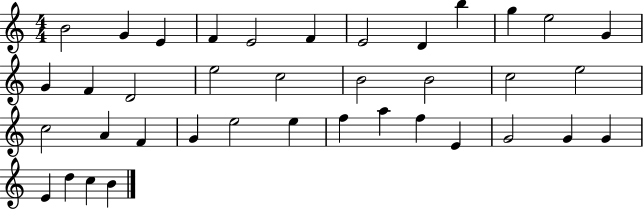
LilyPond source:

{
  \clef treble
  \numericTimeSignature
  \time 4/4
  \key c \major
  b'2 g'4 e'4 | f'4 e'2 f'4 | e'2 d'4 b''4 | g''4 e''2 g'4 | \break g'4 f'4 d'2 | e''2 c''2 | b'2 b'2 | c''2 e''2 | \break c''2 a'4 f'4 | g'4 e''2 e''4 | f''4 a''4 f''4 e'4 | g'2 g'4 g'4 | \break e'4 d''4 c''4 b'4 | \bar "|."
}